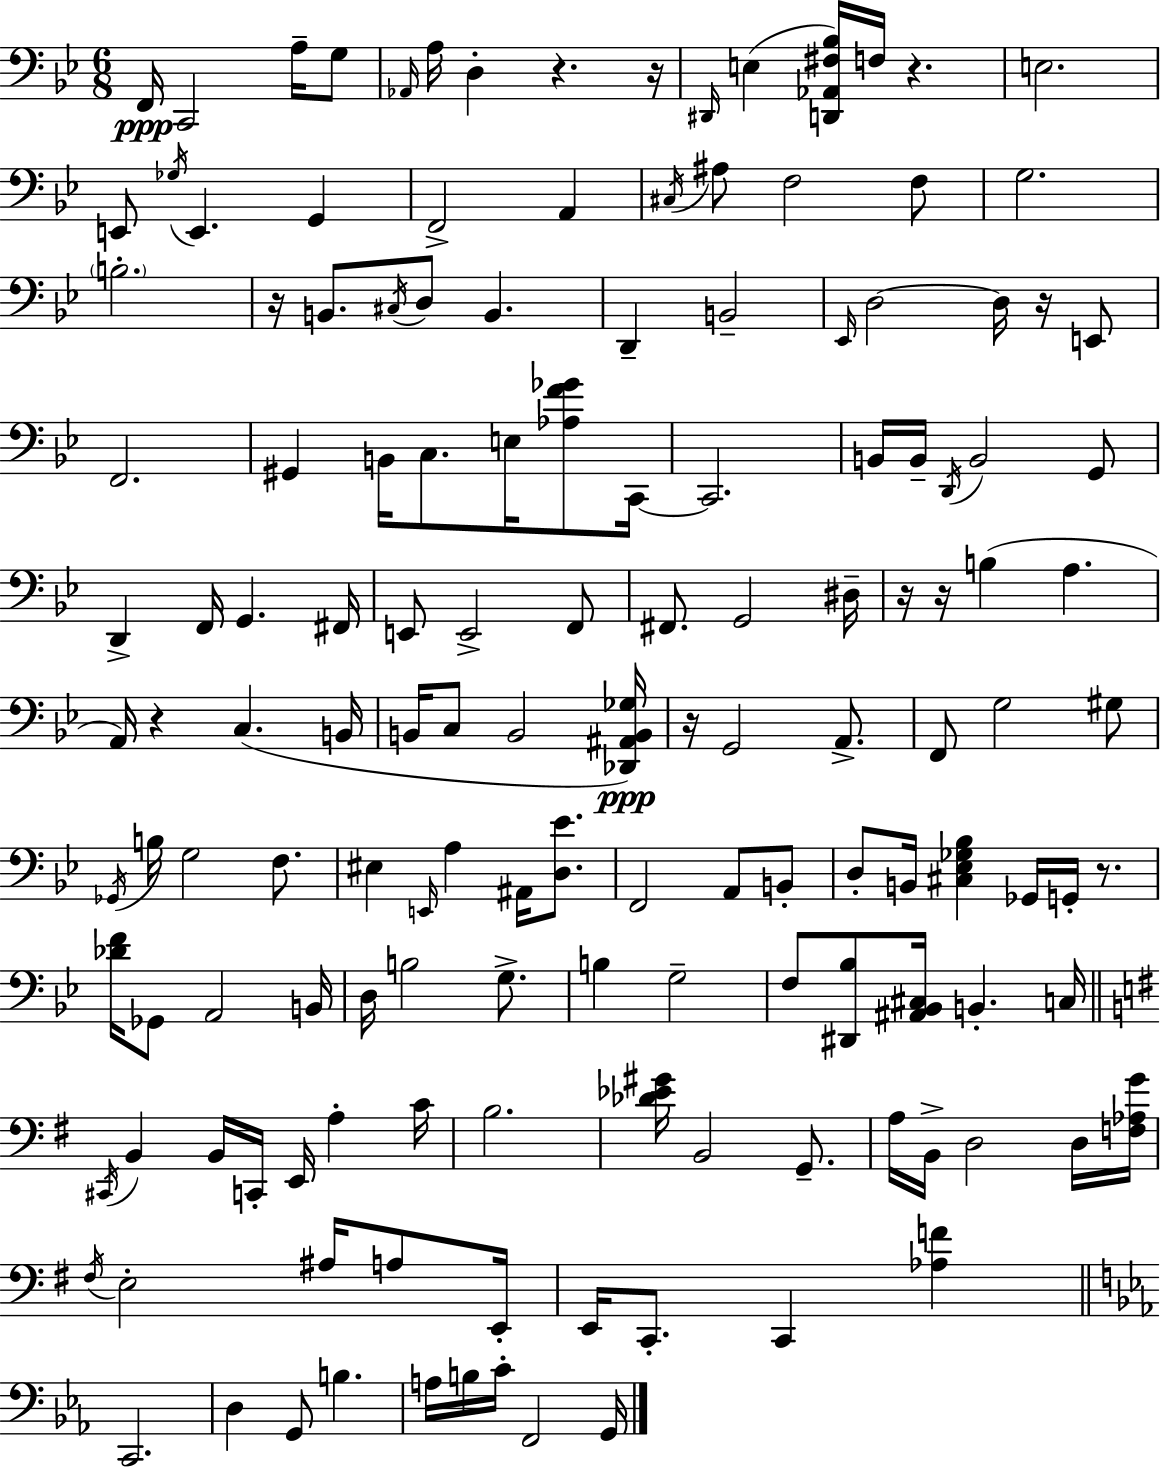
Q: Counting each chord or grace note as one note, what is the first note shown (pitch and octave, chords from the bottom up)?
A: F2